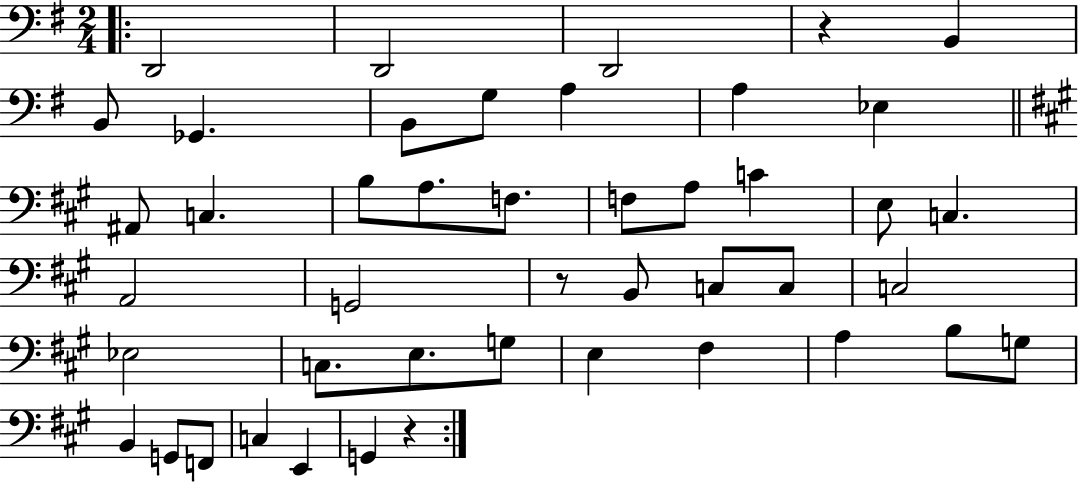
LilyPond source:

{
  \clef bass
  \numericTimeSignature
  \time 2/4
  \key g \major
  \repeat volta 2 { \bar ".|:" d,2 | d,2 | d,2 | r4 b,4 | \break b,8 ges,4. | b,8 g8 a4 | a4 ees4 | \bar "||" \break \key a \major ais,8 c4. | b8 a8. f8. | f8 a8 c'4 | e8 c4. | \break a,2 | g,2 | r8 b,8 c8 c8 | c2 | \break ees2 | c8. e8. g8 | e4 fis4 | a4 b8 g8 | \break b,4 g,8 f,8 | c4 e,4 | g,4 r4 | }
}